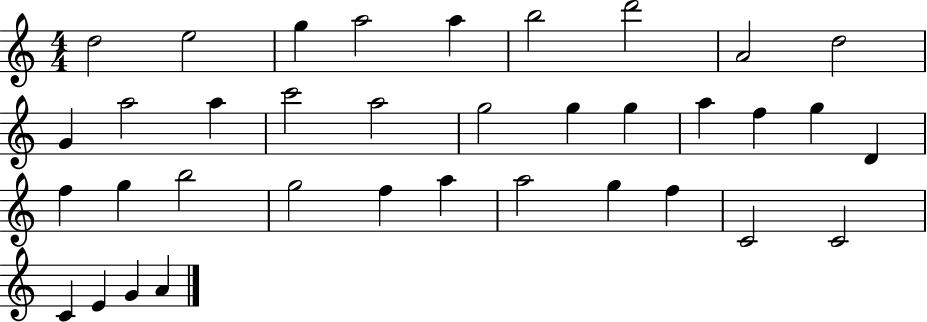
{
  \clef treble
  \numericTimeSignature
  \time 4/4
  \key c \major
  d''2 e''2 | g''4 a''2 a''4 | b''2 d'''2 | a'2 d''2 | \break g'4 a''2 a''4 | c'''2 a''2 | g''2 g''4 g''4 | a''4 f''4 g''4 d'4 | \break f''4 g''4 b''2 | g''2 f''4 a''4 | a''2 g''4 f''4 | c'2 c'2 | \break c'4 e'4 g'4 a'4 | \bar "|."
}